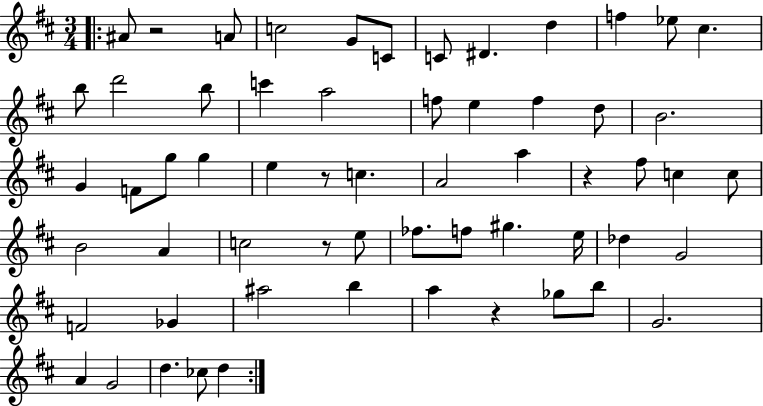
A#4/e R/h A4/e C5/h G4/e C4/e C4/e D#4/q. D5/q F5/q Eb5/e C#5/q. B5/e D6/h B5/e C6/q A5/h F5/e E5/q F5/q D5/e B4/h. G4/q F4/e G5/e G5/q E5/q R/e C5/q. A4/h A5/q R/q F#5/e C5/q C5/e B4/h A4/q C5/h R/e E5/e Fb5/e. F5/e G#5/q. E5/s Db5/q G4/h F4/h Gb4/q A#5/h B5/q A5/q R/q Gb5/e B5/e G4/h. A4/q G4/h D5/q. Cb5/e D5/q